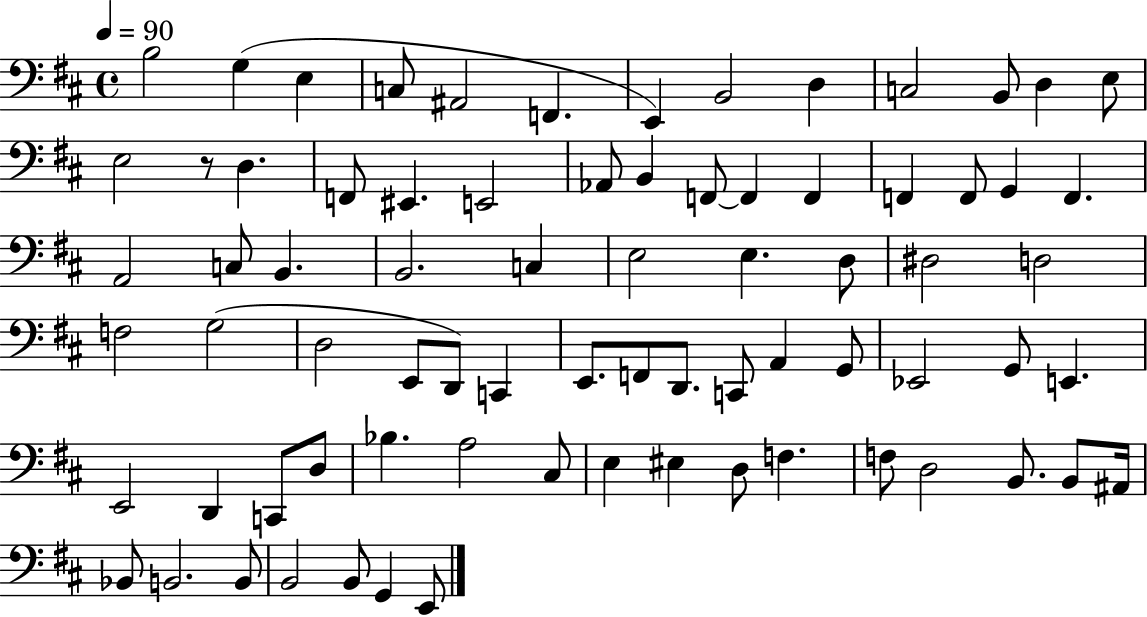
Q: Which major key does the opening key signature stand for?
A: D major